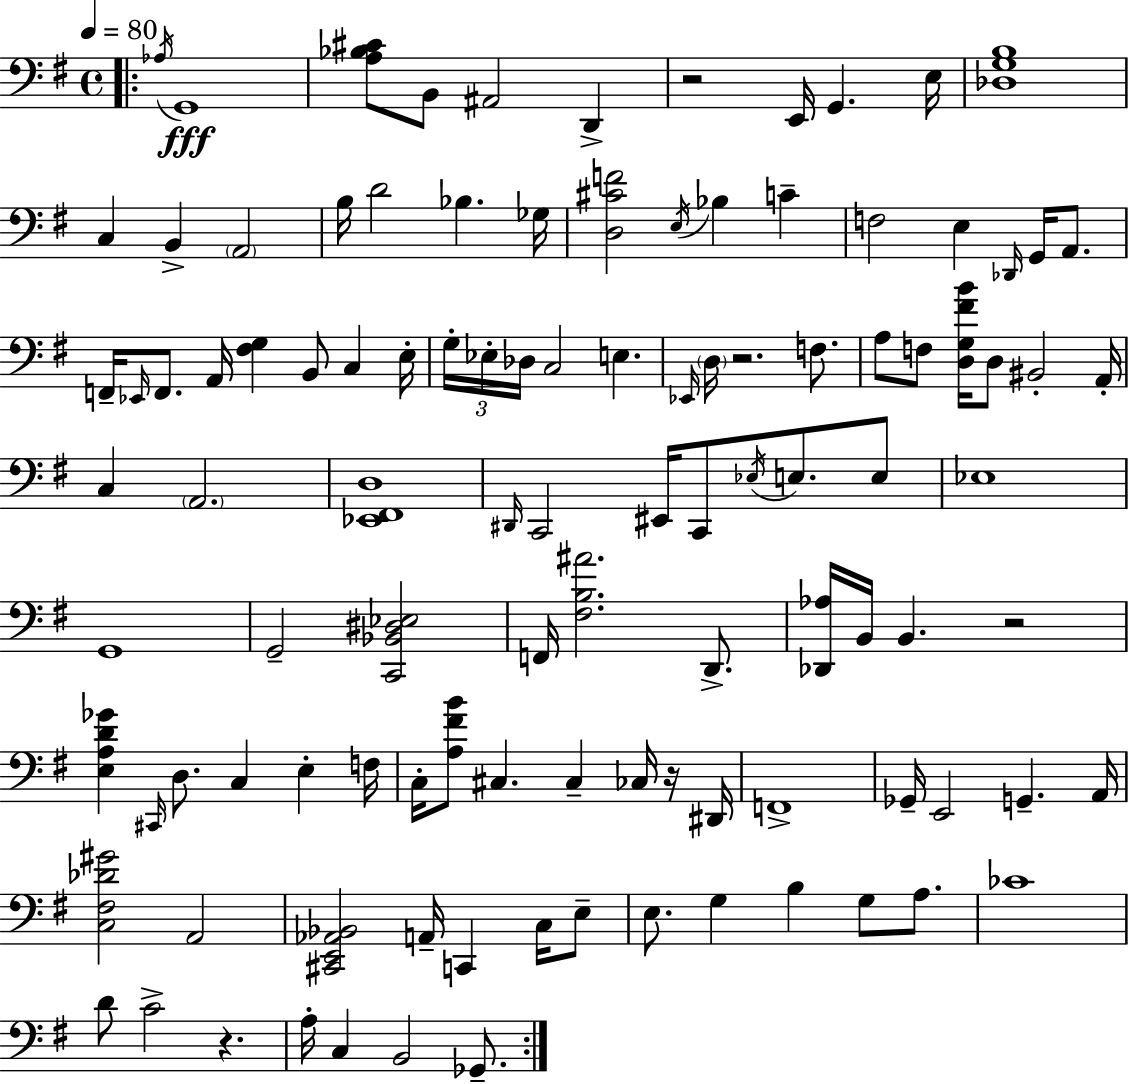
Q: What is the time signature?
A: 4/4